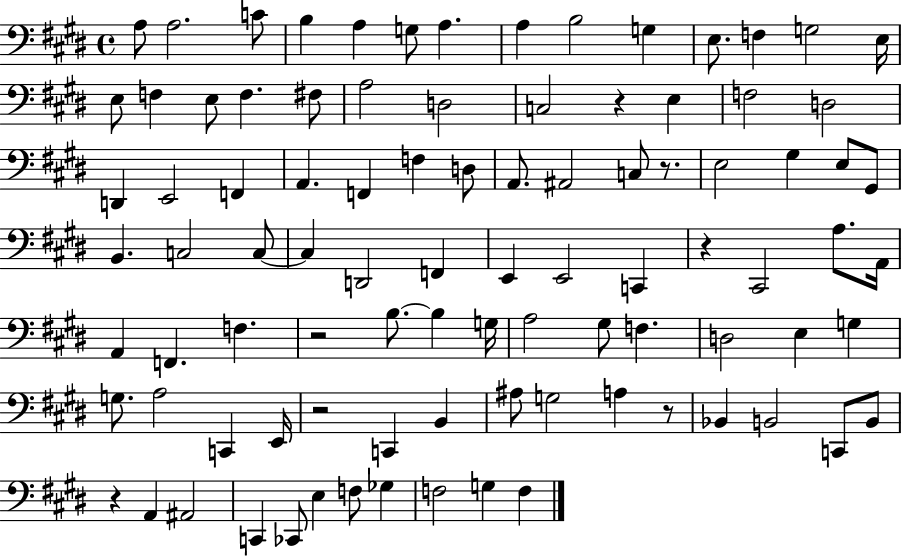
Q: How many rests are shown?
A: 7